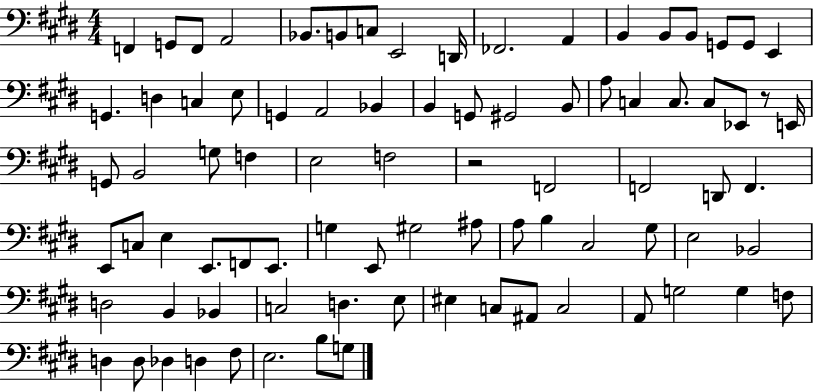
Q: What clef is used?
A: bass